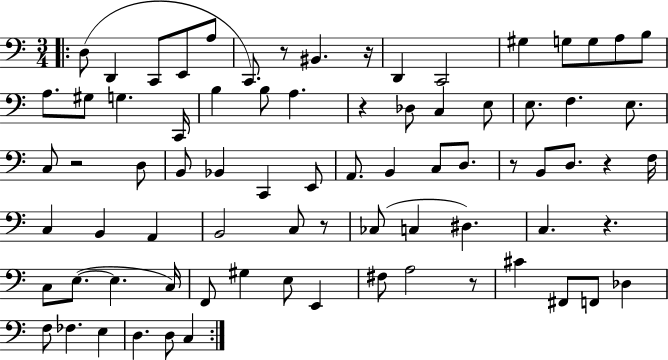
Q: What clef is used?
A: bass